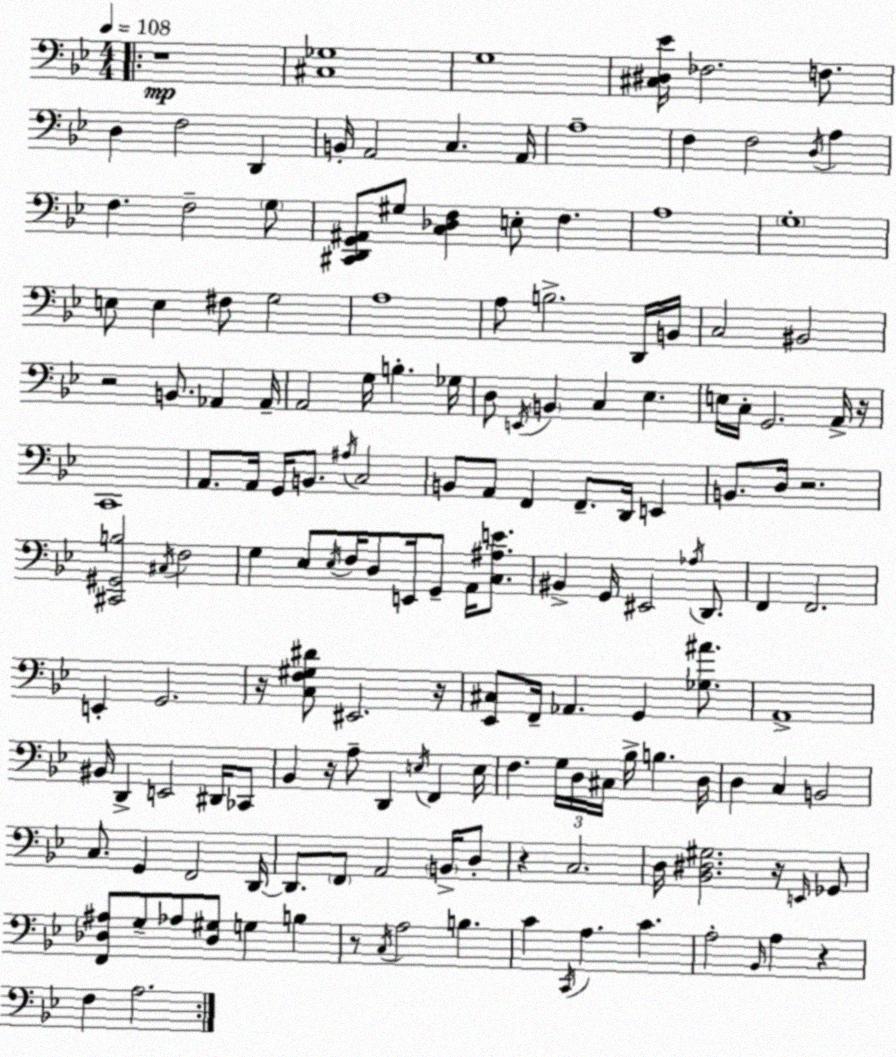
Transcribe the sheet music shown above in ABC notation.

X:1
T:
M:4/4
L:1/8
Q:1/4=108
K:Bb clef=bass
|: !mp!z8 | [^C,_G,]8 | G,8 | [^C,^D,E]/2 _F,6 =F,3/2 |
D,2 F,4 D,,2 | .=B,,/2 A,,4 C,3 A,,/2 | !tenuto!A,8 | F,2 F,4 {/D,/2} A,2 |
F,3 !tenuto!F,4 G, | [^C,,D,,G,,^A,,] ^G, [=C,_D,F,]2 .=E, F,3 | A,8 | .G,8 |
=E, =E,2 ^F, G,4 | A,8 | A, !accent!=B,6 D,,/2 =B,,/2 | C,4 ^B,,4 |
z4 =B,,3/2 _A,,2 !tenuto!_A,,/2 | A,,4 G,/2 .=B,3 _G,/2 | D, {/=E,,/2} =B,,2 C,2 _E,3 | =E,/2 .C,/2 G,,6 !accent!A,,/2 z/2 |
C,,8 | A,,3/2 A,,/2 G,,/2 =B,,3/2 {/^A,/2} C,4 | =B,, A,, F,,2 !tenuto!F,,3/2 D,,/2 =E,,2 | =B,,3/2 D,/2 z6 |
[^C,,^G,,=B,]4 {/^C,/2} F,4 | G,2 E, {/E,/2} F,/2 D, =E,,/2 !tenuto!G,, A,,/2 [C,^A,=E]3/2 | !accent!^B,,2 G,,/2 ^E,,4 {/_A,/2} D,,3/2 | F,,2 F,,6 |
.=E,,2 G,,6 | z/2 [C,F,^G,^D] ^E,,6 z/2 | [E,,^C,] !tenuto!F,,/2 _A,,3 G,,2 [_G,^A]3/2 | !accent!A,,8 |
^B,,/2 !accent!D,,2 =E,,4 ^D,,/2 _C,, | B,,2 z/2 !tenuto!A, D,,2 {/=E,/2} F,,2 =E,/2 | F,3 (3G,/2 D,/2 ^C,/2 !accent!B,/2 =B,3 D,/2 | D,2 C,2 =B,,4 |
C,3/2 G,,2 F,,4 D,,/2- | D,,3/2 F,, A,,4 !accent!=B,,/2 .D, | z2 C,6 | D,/2 [B,,^D,^G,]6 z/2 {=E,,/2} _G,, |
[F,,_D,^A,] !tenuto!G, _A, [_D,^G,] =G,2 =B,2 | z {/C,/2} A,4 =B,3 | C2 {/C,,/2} A,3 C3 | .A,4 {B,,/2} A,2 z2 |
F,2 A,6 :|